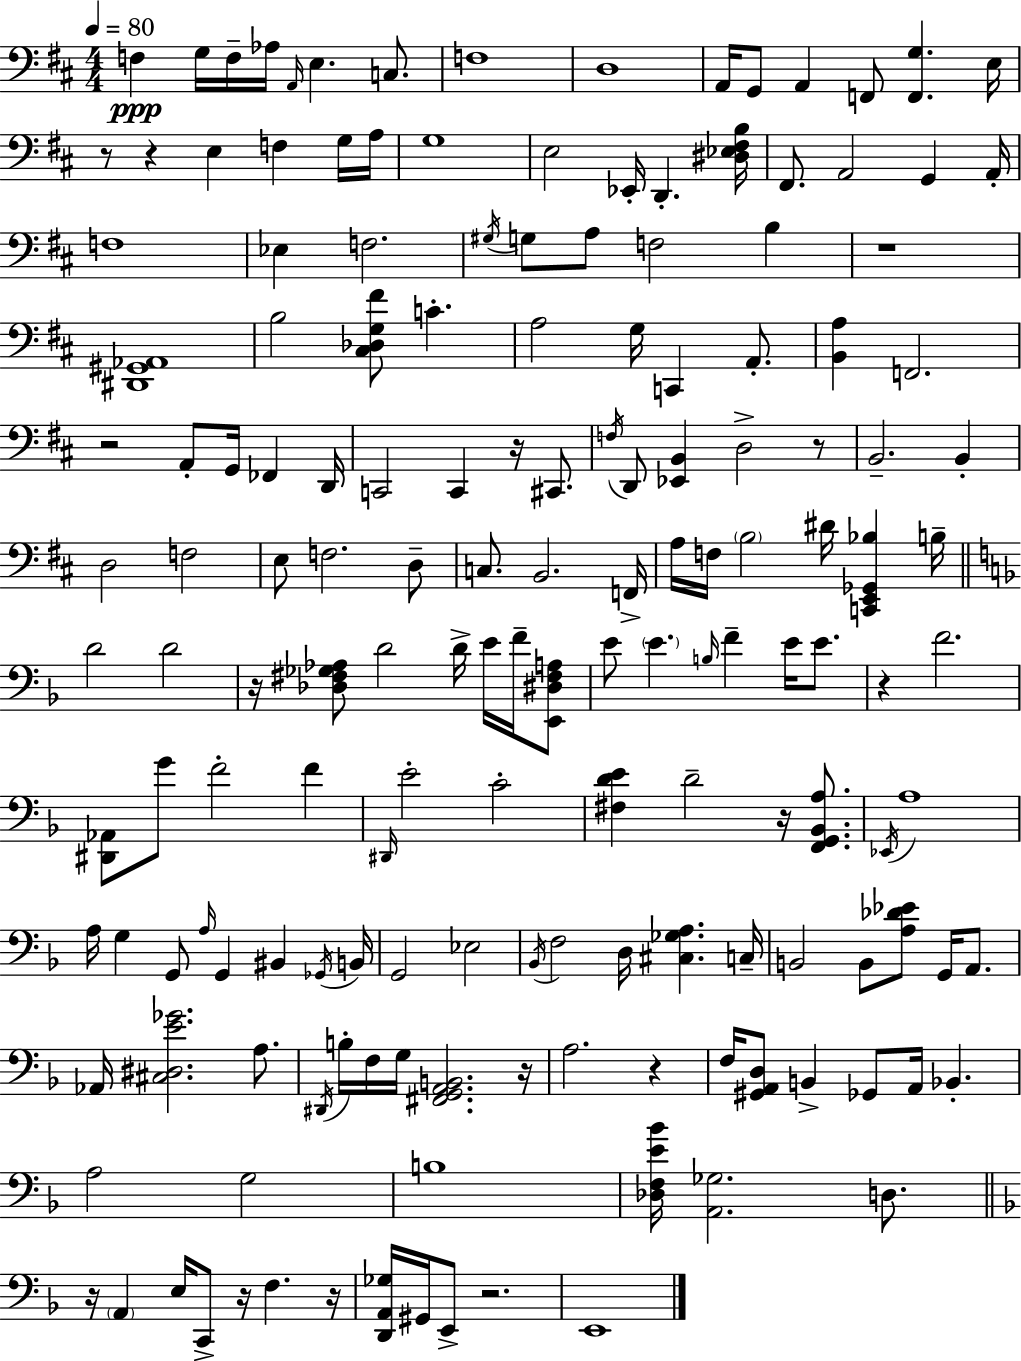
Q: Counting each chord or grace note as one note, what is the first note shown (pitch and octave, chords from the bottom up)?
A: F3